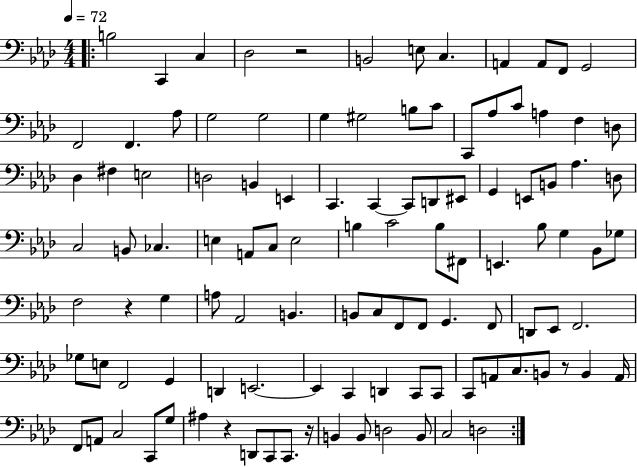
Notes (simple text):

B3/h C2/q C3/q Db3/h R/h B2/h E3/e C3/q. A2/q A2/e F2/e G2/h F2/h F2/q. Ab3/e G3/h G3/h G3/q G#3/h B3/e C4/e C2/e Ab3/e C4/e A3/q F3/q D3/e Db3/q F#3/q E3/h D3/h B2/q E2/q C2/q. C2/q C2/e D2/e E#2/e G2/q E2/e B2/e Ab3/q. D3/e C3/h B2/e Cb3/q. E3/q A2/e C3/e E3/h B3/q C4/h B3/e F#2/e E2/q. Bb3/e G3/q Bb2/e Gb3/e F3/h R/q G3/q A3/e Ab2/h B2/q. B2/e C3/e F2/e F2/e G2/q. F2/e D2/e Eb2/e F2/h. Gb3/e E3/e F2/h G2/q D2/q E2/h. E2/q C2/q D2/q C2/e C2/e C2/e A2/e C3/e. B2/e R/e B2/q A2/s F2/e A2/e C3/h C2/e G3/e A#3/q R/q D2/e C2/e C2/e. R/s B2/q B2/e D3/h B2/e C3/h D3/h